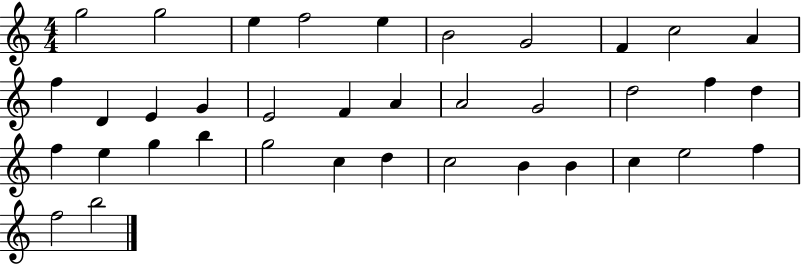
G5/h G5/h E5/q F5/h E5/q B4/h G4/h F4/q C5/h A4/q F5/q D4/q E4/q G4/q E4/h F4/q A4/q A4/h G4/h D5/h F5/q D5/q F5/q E5/q G5/q B5/q G5/h C5/q D5/q C5/h B4/q B4/q C5/q E5/h F5/q F5/h B5/h